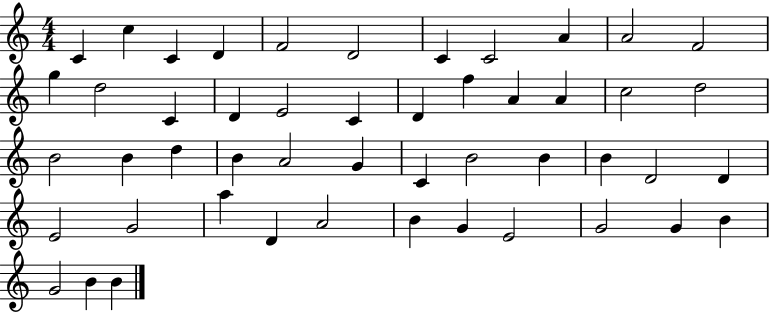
C4/q C5/q C4/q D4/q F4/h D4/h C4/q C4/h A4/q A4/h F4/h G5/q D5/h C4/q D4/q E4/h C4/q D4/q F5/q A4/q A4/q C5/h D5/h B4/h B4/q D5/q B4/q A4/h G4/q C4/q B4/h B4/q B4/q D4/h D4/q E4/h G4/h A5/q D4/q A4/h B4/q G4/q E4/h G4/h G4/q B4/q G4/h B4/q B4/q